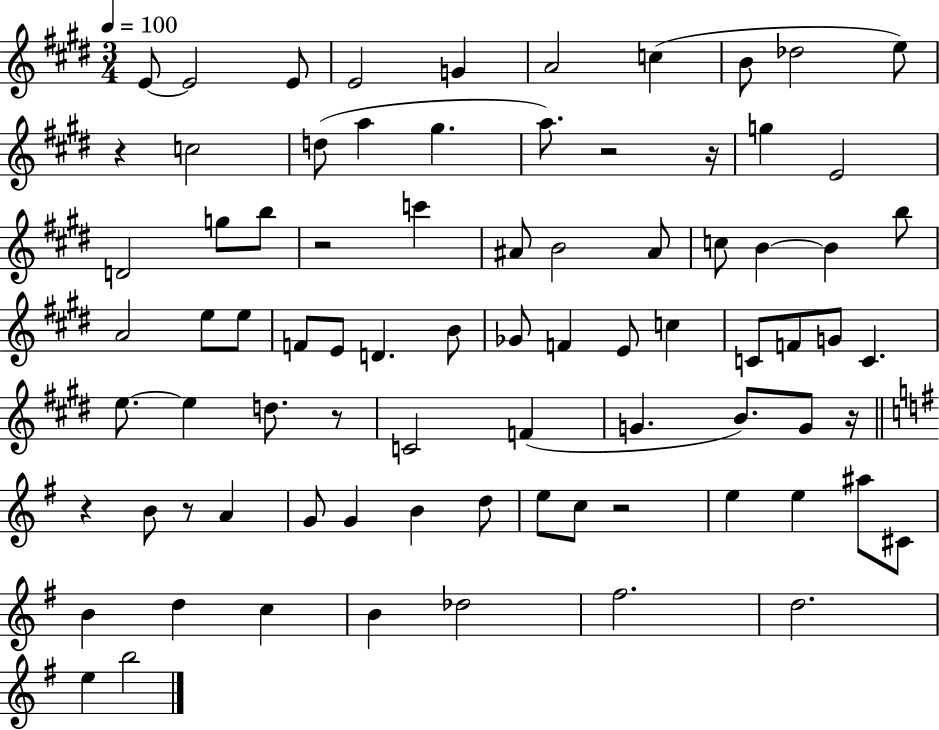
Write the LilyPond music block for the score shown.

{
  \clef treble
  \numericTimeSignature
  \time 3/4
  \key e \major
  \tempo 4 = 100
  e'8~ e'2 e'8 | e'2 g'4 | a'2 c''4( | b'8 des''2 e''8) | \break r4 c''2 | d''8( a''4 gis''4. | a''8.) r2 r16 | g''4 e'2 | \break d'2 g''8 b''8 | r2 c'''4 | ais'8 b'2 ais'8 | c''8 b'4~ b'4 b''8 | \break a'2 e''8 e''8 | f'8 e'8 d'4. b'8 | ges'8 f'4 e'8 c''4 | c'8 f'8 g'8 c'4. | \break e''8.~ e''4 d''8. r8 | c'2 f'4( | g'4. b'8.) g'8 r16 | \bar "||" \break \key g \major r4 b'8 r8 a'4 | g'8 g'4 b'4 d''8 | e''8 c''8 r2 | e''4 e''4 ais''8 cis'8 | \break b'4 d''4 c''4 | b'4 des''2 | fis''2. | d''2. | \break e''4 b''2 | \bar "|."
}